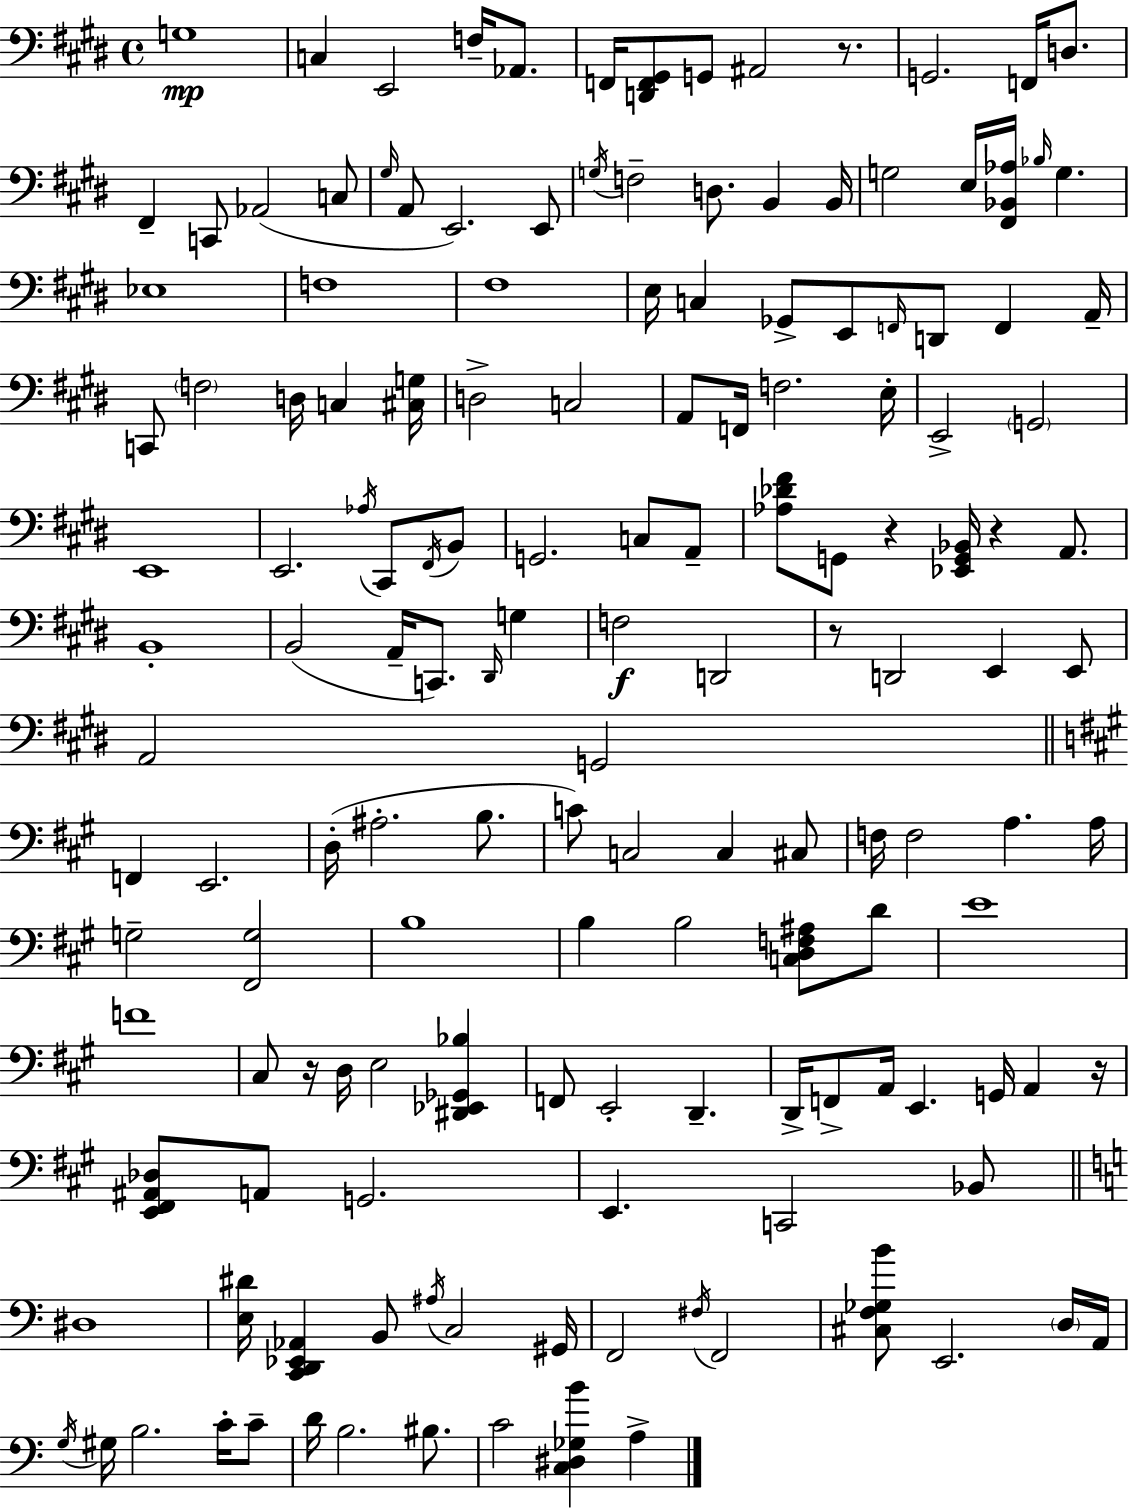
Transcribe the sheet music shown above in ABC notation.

X:1
T:
M:C
L:1/8
K:E clef=bass
!mp!=G,8 | =C,2 E,,4 !tenuto!=F,/2 _A,,3/2 | =F,,/2 [=D,,=F,,G,,] =G,, ^A,,4 z3/2 | =G,,6 =F,,/2 =D,3/2 |
!tenuto!F,,2 =C,, (_A,,4 =C, | {G,/2} A,, E,,6) E,, | {/=G,/2} !tenuto!=F,4 =D,3/2 B,,2 B,,/2 | =G,4 E,/2 [F,,_B,,_A,]/2 {_B,/2} =G,3 |
_E,8 | =F,8 | F,8 | E,/2 =C,2 !accent!_G,, E,, {=F,,/2} =D,, =F,,2 !tenuto!A,,/2 |
=C,, =F,4 =D,/2 =C,2 [^C,=G,]/2 | !accent!=D,4 =C,4 | A,, =F,,/2 =F,6 .E,/2 | !accent!E,,4 =G,,4 |
E,,8 | E,,6 {/_A,/2} C,, {/F,,/2} B,, | =G,,6 =C, !tenuto!A,, | [_A,_DF] =G,, z2 [_E,,=G,,_B,,]/2 z2 =A,,3/2 |
.B,,8 | (B,,4 !tenuto!A,,/2 =C,,3/2) {D,,/2} =G,2 | !f!=F,4 =D,,4 | z =D,,4 E,,2 E,, |
A,,4 =G,,4 ||
K:A clef=bass
=F,,2 E,,6 | (.D,/2 .^A,6 B,3/2 | =C) =C,4 =C,2 ^C, | =F,/2 =F,4 A,3 A,/2 |
!tenuto!=G,4 [F,,=G,]4 | B,8 | B,2 B,4 [=C,D,=F,^A,] D | E8 |
=F8 | C, z/2 D,/2 E,4 [^D,,_E,,_G,,_B,]2 | =F,, .E,,4 !tenuto!D,,3 | !accent!D,,/2 !accent!=F,, A,,/2 E,,3 =G,,/2 A,,2 z/2 |
[E,,F,,^A,,_D,] =A,, =G,,6 | E,,3 =C,,4 _B,, ||
K:C clef=bass
^D,8 | [E,^D]/2 [C,,=D,,_E,,_A,,]2 B,, {/^A,/2} C,4 ^G,,/2 | F,,4 {/^F,/2} =F,,4 | [^C,F,_G,B] E,,6 D,/2 A,,/2 |
{/G,/2} ^G,/2 B,6 .C/2 !tenuto!C | D/2 B,6 ^B,3/2 | C4 [C,^D,_G,B]2 !accent!A,2 |]